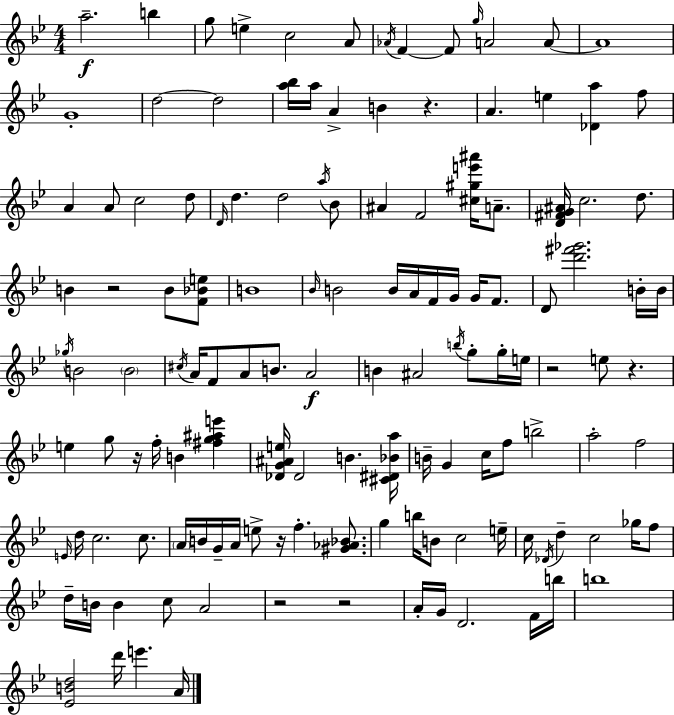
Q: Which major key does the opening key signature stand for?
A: Bb major